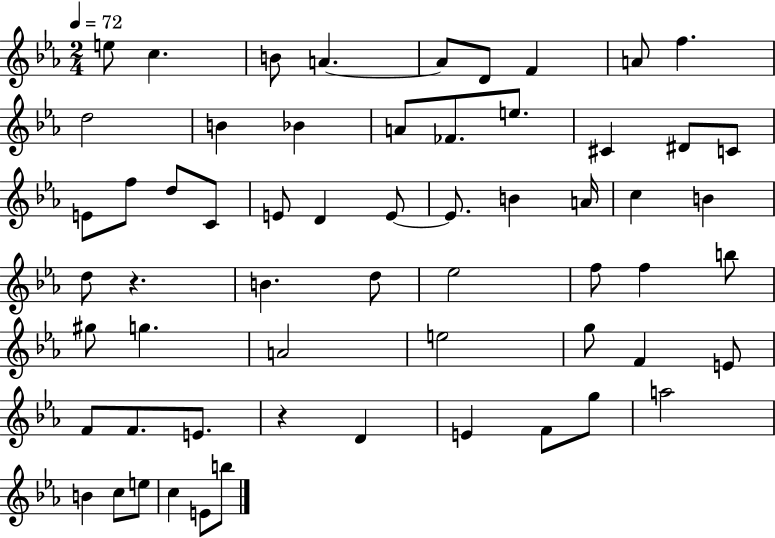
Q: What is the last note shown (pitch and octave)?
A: B5